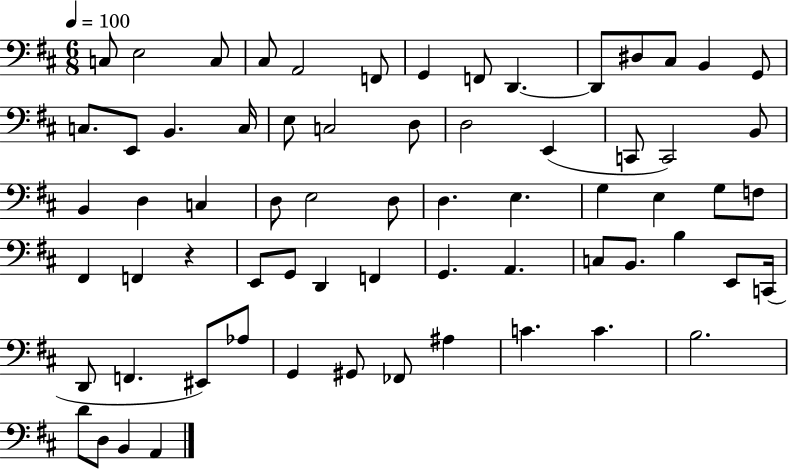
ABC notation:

X:1
T:
M:6/8
L:1/8
Q:1/4=100
K:D clef=bass
=C, E,4 =C, | C, A,,4 =F,, | G,,2 =F,, D,,3- | D,, ^D, C, B,,2 G,, |
=C,3/2 E,, B,,3 =C,/2 | E, =C,4 D, | D,4 (E,,2 | =C,, =C,,4) B,, |
B,,2 D,2 =C,2 | D, E,4 D, | D,3 E,3 | G,2 E,2 G, =F, |
F,,2 =F,,2 z2 | E,, G,, D,,2 =F,,2 | G,,3 A,,3 | =C, B,,3/2 B,2 E,, (=C,,/2 |
D,, =F,,3 ^E,,) _A, | G,,2 ^G,, _F,, ^A,2 | =C3 =C3 | B,6 |
D D, B,,2 A,,2 |]